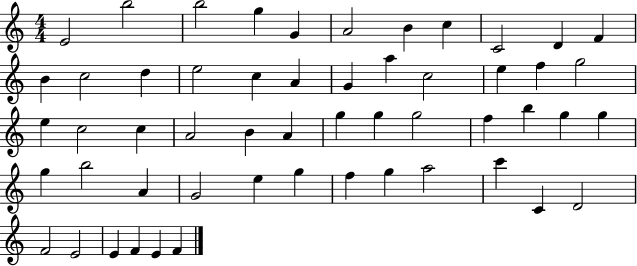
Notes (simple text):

E4/h B5/h B5/h G5/q G4/q A4/h B4/q C5/q C4/h D4/q F4/q B4/q C5/h D5/q E5/h C5/q A4/q G4/q A5/q C5/h E5/q F5/q G5/h E5/q C5/h C5/q A4/h B4/q A4/q G5/q G5/q G5/h F5/q B5/q G5/q G5/q G5/q B5/h A4/q G4/h E5/q G5/q F5/q G5/q A5/h C6/q C4/q D4/h F4/h E4/h E4/q F4/q E4/q F4/q